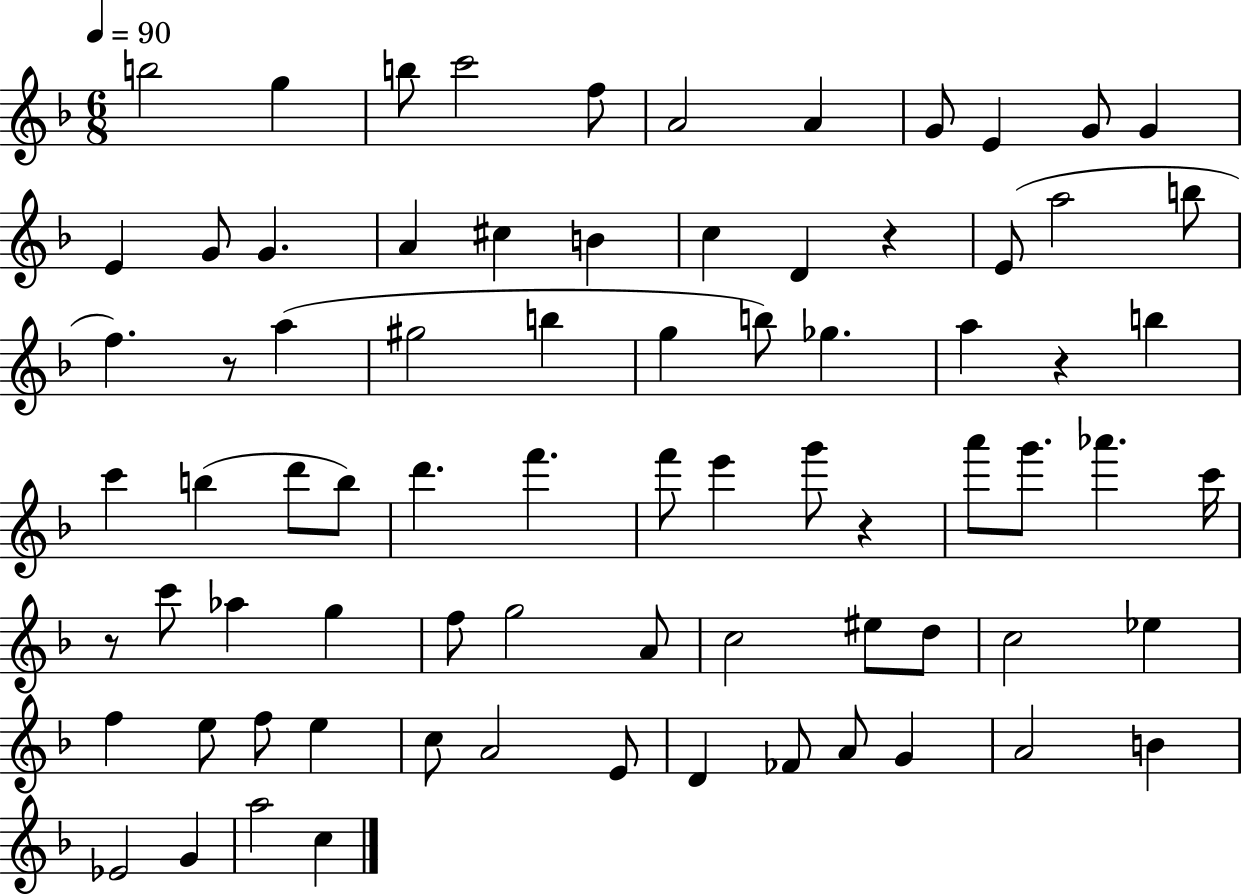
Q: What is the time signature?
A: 6/8